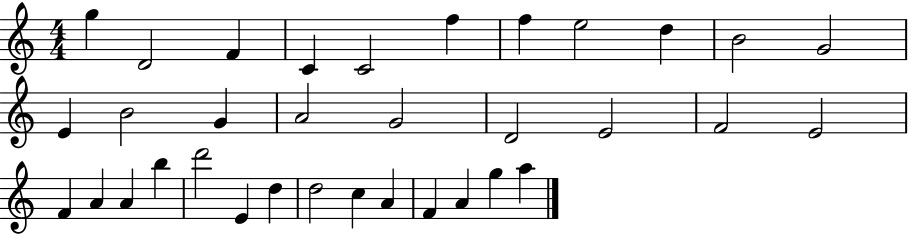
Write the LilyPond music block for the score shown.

{
  \clef treble
  \numericTimeSignature
  \time 4/4
  \key c \major
  g''4 d'2 f'4 | c'4 c'2 f''4 | f''4 e''2 d''4 | b'2 g'2 | \break e'4 b'2 g'4 | a'2 g'2 | d'2 e'2 | f'2 e'2 | \break f'4 a'4 a'4 b''4 | d'''2 e'4 d''4 | d''2 c''4 a'4 | f'4 a'4 g''4 a''4 | \break \bar "|."
}